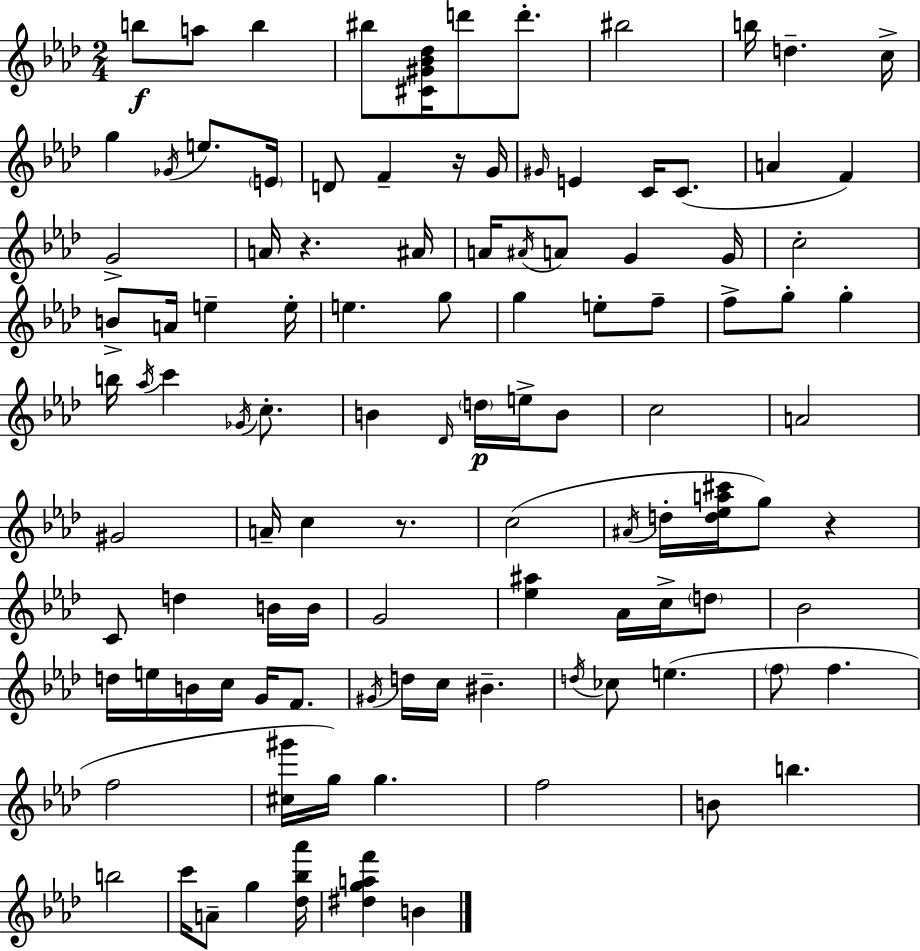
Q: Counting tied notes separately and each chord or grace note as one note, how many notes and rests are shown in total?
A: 108